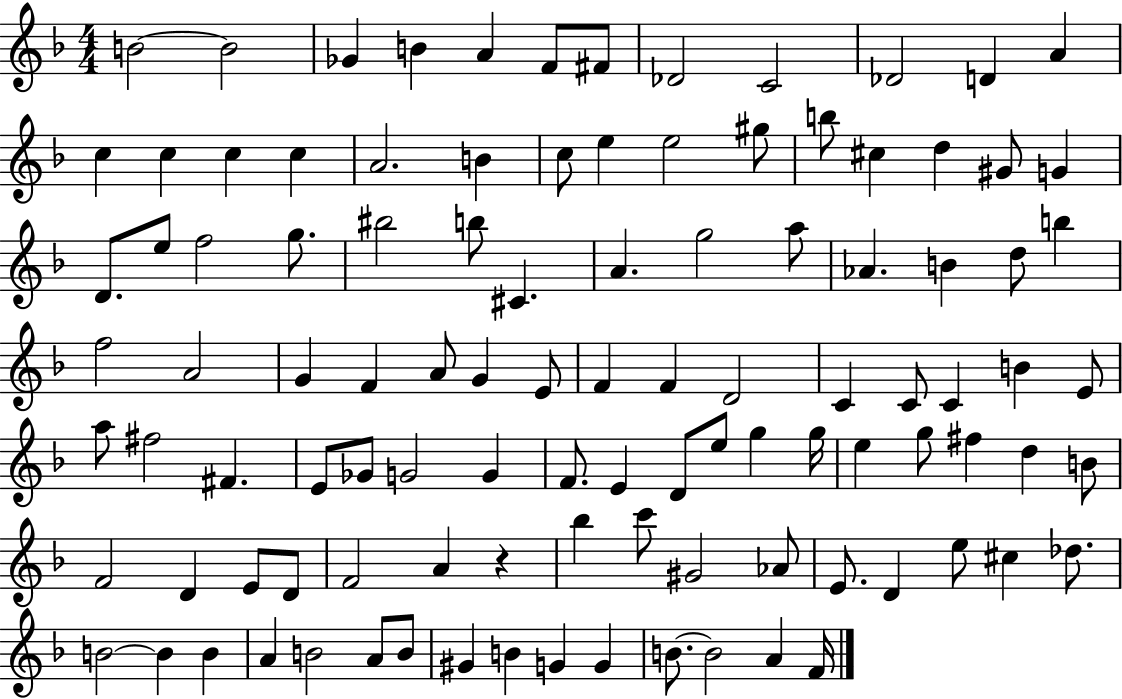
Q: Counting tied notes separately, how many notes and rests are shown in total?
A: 105